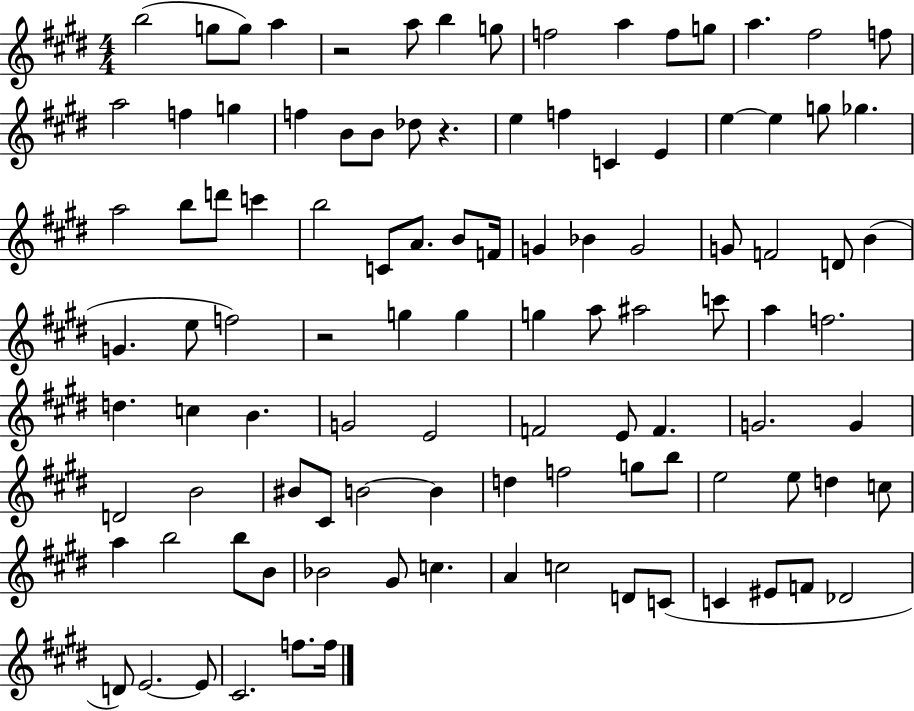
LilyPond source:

{
  \clef treble
  \numericTimeSignature
  \time 4/4
  \key e \major
  b''2( g''8 g''8) a''4 | r2 a''8 b''4 g''8 | f''2 a''4 f''8 g''8 | a''4. fis''2 f''8 | \break a''2 f''4 g''4 | f''4 b'8 b'8 des''8 r4. | e''4 f''4 c'4 e'4 | e''4~ e''4 g''8 ges''4. | \break a''2 b''8 d'''8 c'''4 | b''2 c'8 a'8. b'8 f'16 | g'4 bes'4 g'2 | g'8 f'2 d'8 b'4( | \break g'4. e''8 f''2) | r2 g''4 g''4 | g''4 a''8 ais''2 c'''8 | a''4 f''2. | \break d''4. c''4 b'4. | g'2 e'2 | f'2 e'8 f'4. | g'2. g'4 | \break d'2 b'2 | bis'8 cis'8 b'2~ b'4 | d''4 f''2 g''8 b''8 | e''2 e''8 d''4 c''8 | \break a''4 b''2 b''8 b'8 | bes'2 gis'8 c''4. | a'4 c''2 d'8 c'8( | c'4 eis'8 f'8 des'2 | \break d'8) e'2.~ e'8 | cis'2. f''8. f''16 | \bar "|."
}